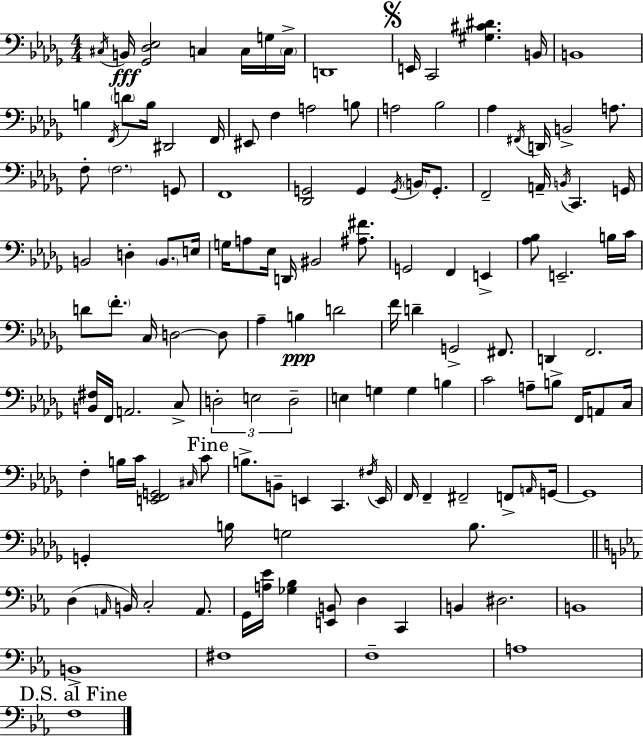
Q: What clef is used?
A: bass